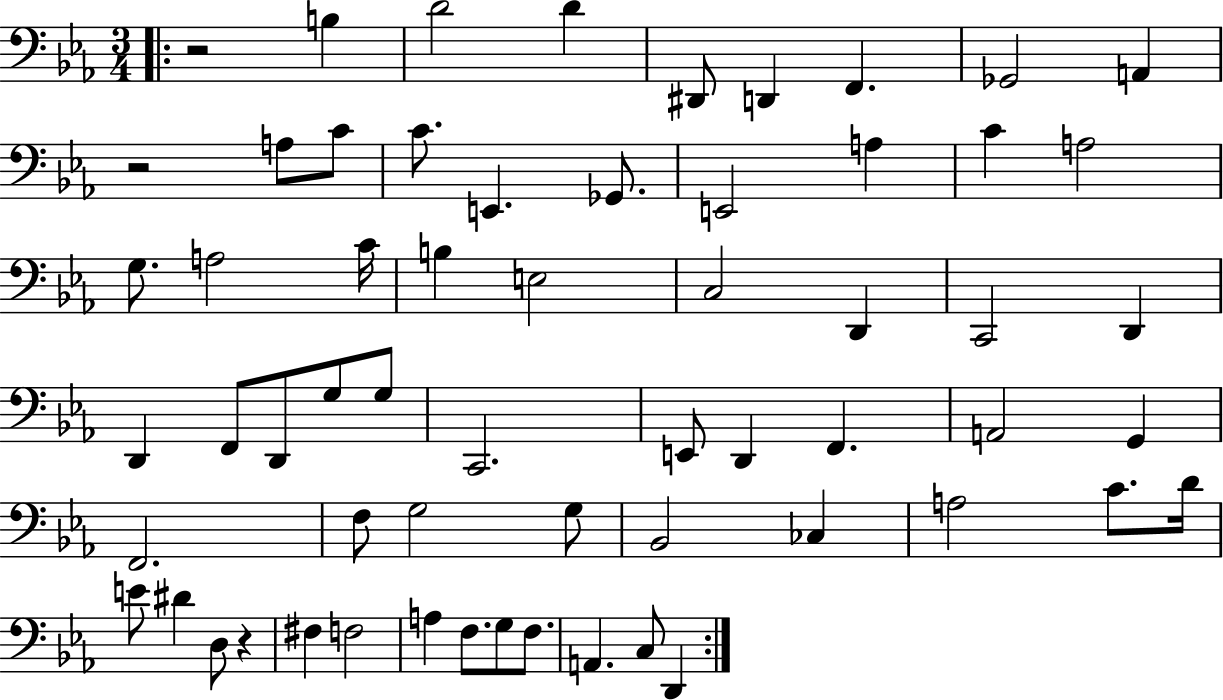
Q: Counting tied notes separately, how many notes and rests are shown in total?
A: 61